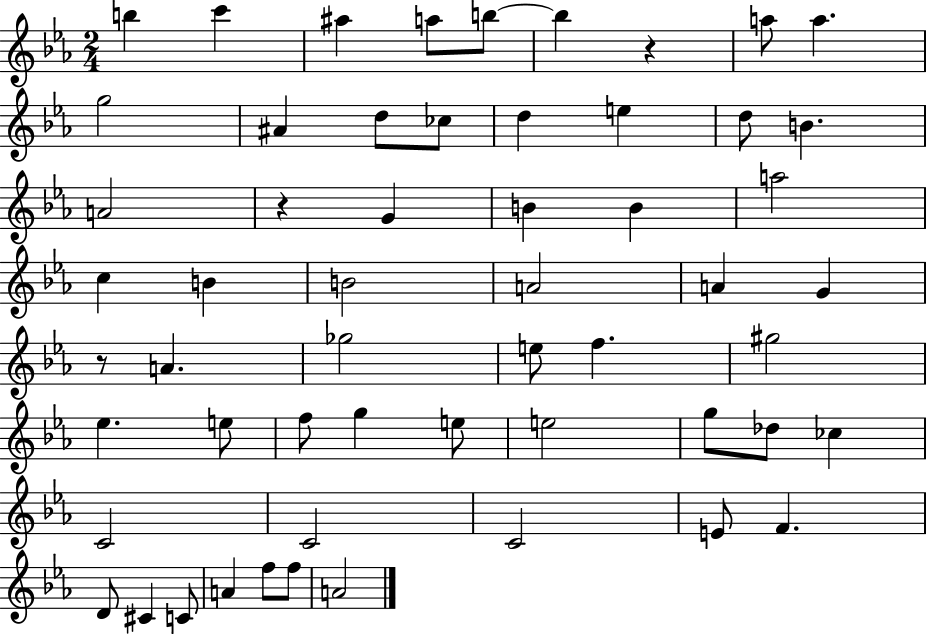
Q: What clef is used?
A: treble